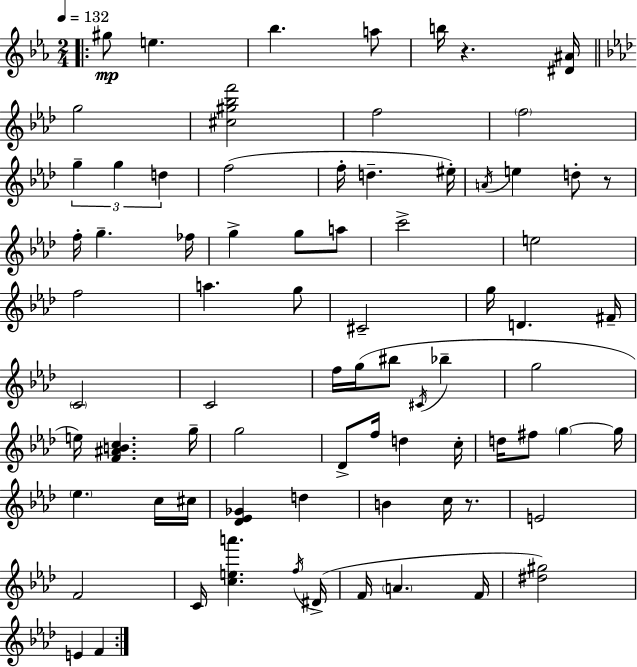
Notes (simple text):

G#5/e E5/q. Bb5/q. A5/e B5/s R/q. [D#4,A#4]/s G5/h [C#5,G#5,Bb5,F6]/h F5/h F5/h 3(G5/q G5/q D5/q) F5/h F5/s D5/q. E#5/s {A4/s} E5/q D5/e R/e F5/s G5/q. Fb5/s G5/q G5/e A5/e C6/h E5/h F5/h A5/q. G5/e C#4/h G5/s D4/q. F#4/s C4/h C4/h F5/s G5/s B#5/e {C#4/s} Bb5/q G5/h E5/s [F4,A#4,B4,C5]/q. G5/s G5/h Db4/e F5/s D5/q C5/s D5/s F#5/e G5/q G5/s Eb5/q. C5/s C#5/s [Db4,Eb4,Gb4]/q D5/q B4/q C5/s R/e. E4/h F4/h C4/s [C5,E5,A6]/q. {F5/s} D#4/s F4/s A4/q. F4/s [D#5,G#5]/h E4/q F4/q